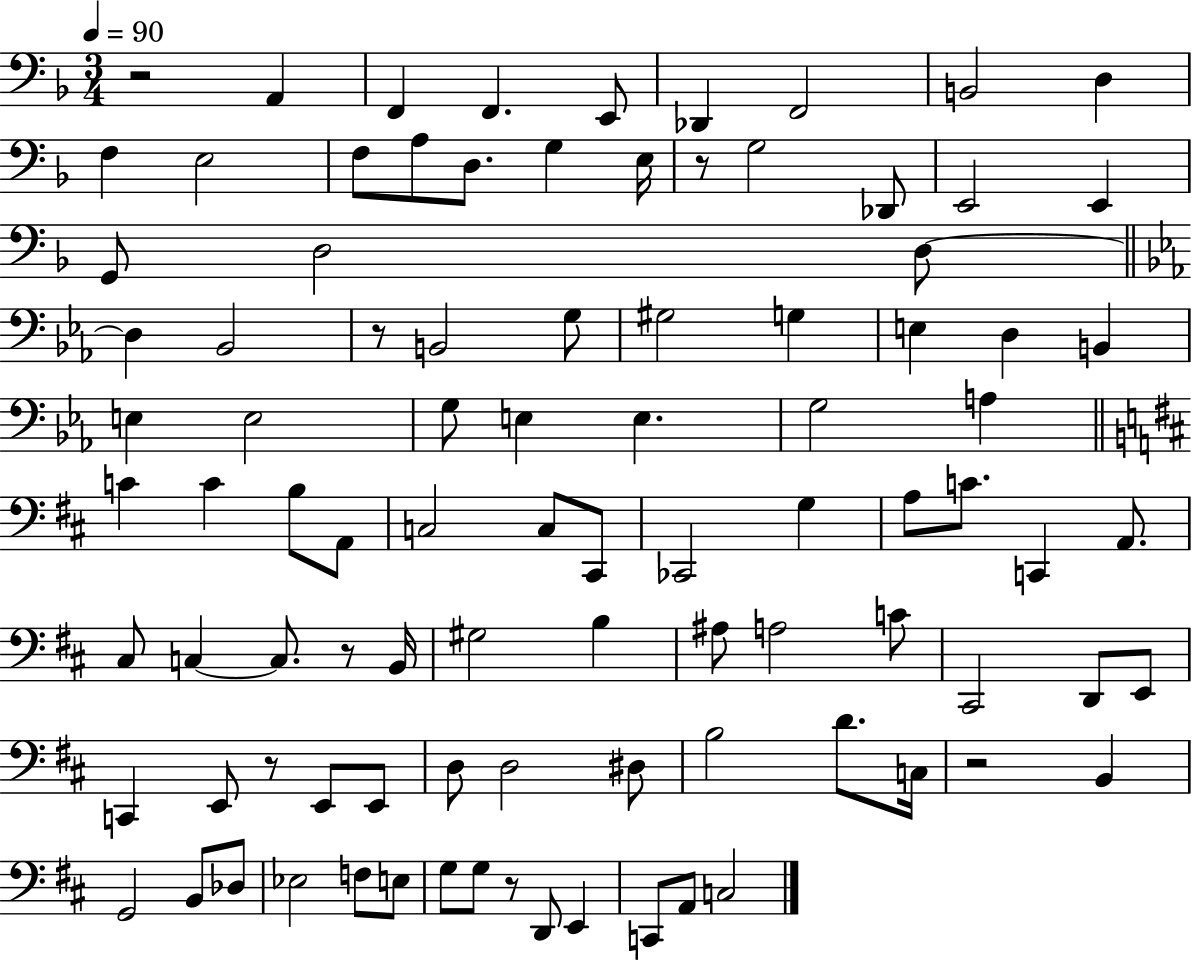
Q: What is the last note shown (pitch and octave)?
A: C3